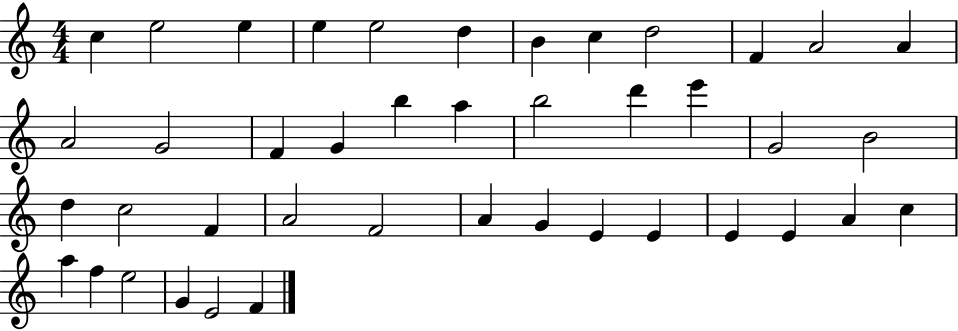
{
  \clef treble
  \numericTimeSignature
  \time 4/4
  \key c \major
  c''4 e''2 e''4 | e''4 e''2 d''4 | b'4 c''4 d''2 | f'4 a'2 a'4 | \break a'2 g'2 | f'4 g'4 b''4 a''4 | b''2 d'''4 e'''4 | g'2 b'2 | \break d''4 c''2 f'4 | a'2 f'2 | a'4 g'4 e'4 e'4 | e'4 e'4 a'4 c''4 | \break a''4 f''4 e''2 | g'4 e'2 f'4 | \bar "|."
}